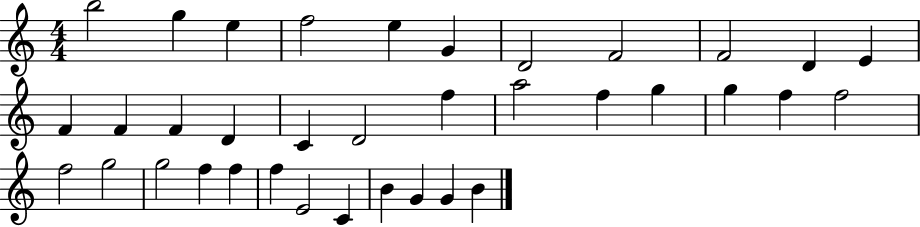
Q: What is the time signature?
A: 4/4